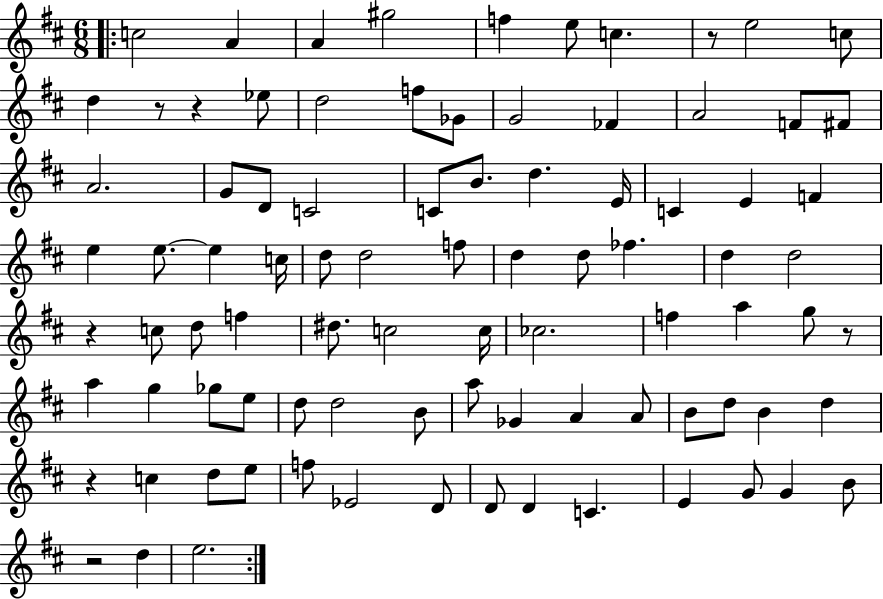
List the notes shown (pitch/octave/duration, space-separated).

C5/h A4/q A4/q G#5/h F5/q E5/e C5/q. R/e E5/h C5/e D5/q R/e R/q Eb5/e D5/h F5/e Gb4/e G4/h Fb4/q A4/h F4/e F#4/e A4/h. G4/e D4/e C4/h C4/e B4/e. D5/q. E4/s C4/q E4/q F4/q E5/q E5/e. E5/q C5/s D5/e D5/h F5/e D5/q D5/e Fb5/q. D5/q D5/h R/q C5/e D5/e F5/q D#5/e. C5/h C5/s Cb5/h. F5/q A5/q G5/e R/e A5/q G5/q Gb5/e E5/e D5/e D5/h B4/e A5/e Gb4/q A4/q A4/e B4/e D5/e B4/q D5/q R/q C5/q D5/e E5/e F5/e Eb4/h D4/e D4/e D4/q C4/q. E4/q G4/e G4/q B4/e R/h D5/q E5/h.